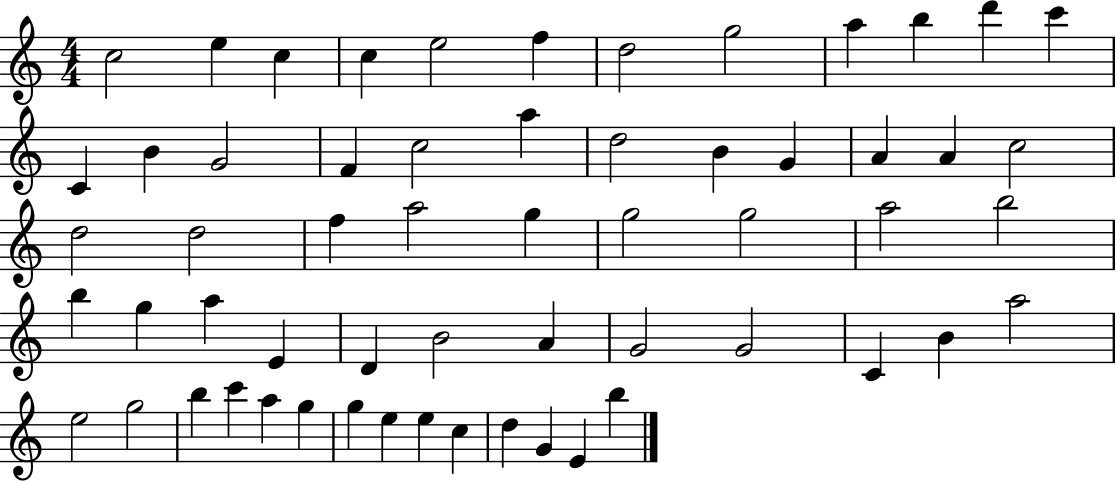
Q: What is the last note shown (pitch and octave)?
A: B5